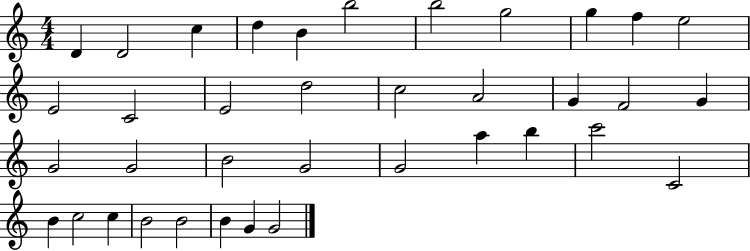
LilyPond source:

{
  \clef treble
  \numericTimeSignature
  \time 4/4
  \key c \major
  d'4 d'2 c''4 | d''4 b'4 b''2 | b''2 g''2 | g''4 f''4 e''2 | \break e'2 c'2 | e'2 d''2 | c''2 a'2 | g'4 f'2 g'4 | \break g'2 g'2 | b'2 g'2 | g'2 a''4 b''4 | c'''2 c'2 | \break b'4 c''2 c''4 | b'2 b'2 | b'4 g'4 g'2 | \bar "|."
}